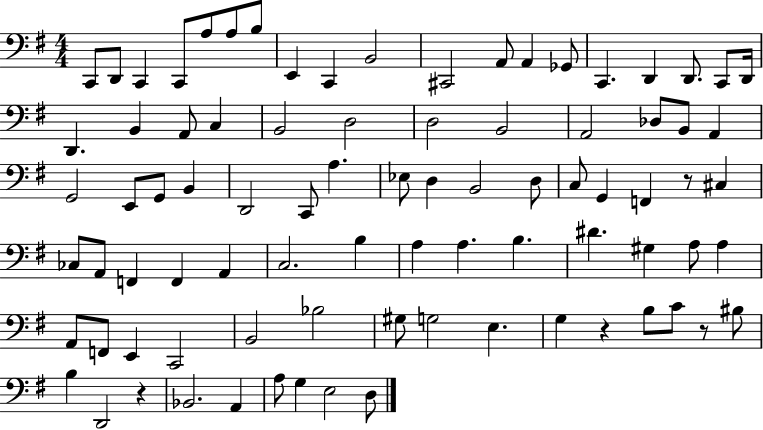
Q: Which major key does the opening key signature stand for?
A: G major